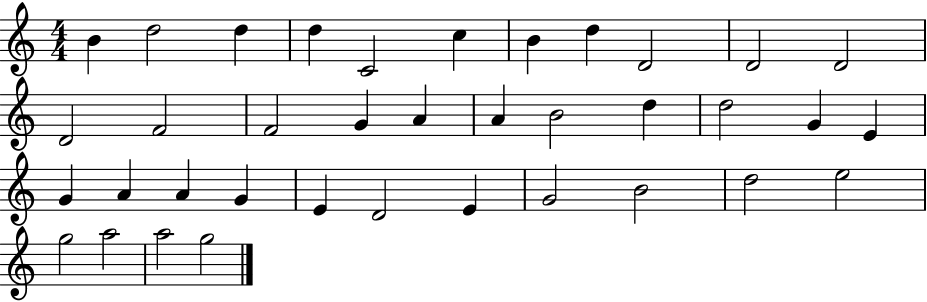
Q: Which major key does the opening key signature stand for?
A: C major